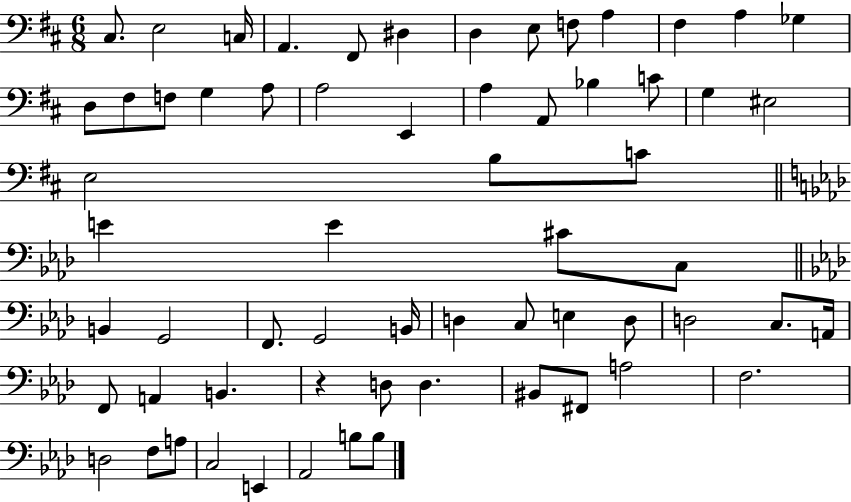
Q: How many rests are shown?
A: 1